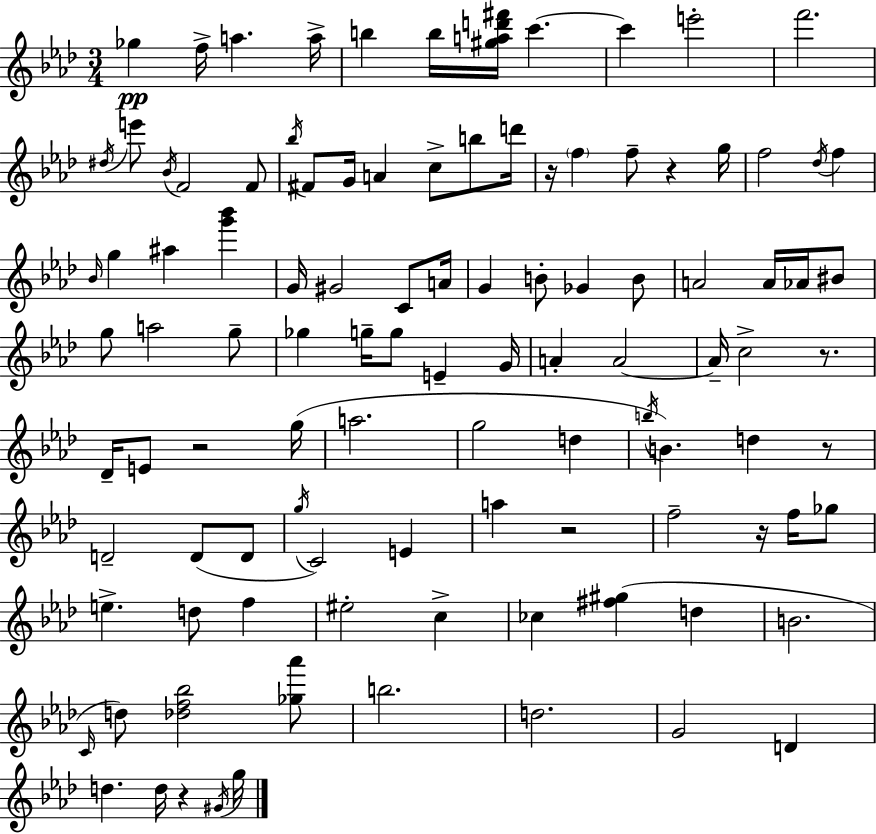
{
  \clef treble
  \numericTimeSignature
  \time 3/4
  \key aes \major
  ges''4\pp f''16-> a''4. a''16-> | b''4 b''16 <gis'' a'' d''' fis'''>16 c'''4.~ | c'''4 e'''2-. | f'''2. | \break \acciaccatura { dis''16 } e'''8 \acciaccatura { bes'16 } f'2 f'8 | \acciaccatura { bes''16 } fis'8 g'16 a'4 c''8-> b''8 d'''16 | r16 \parenthesize f''4 f''8-- r4 g''16 | f''2 \acciaccatura { des''16 } f''4 | \break \grace { bes'16 } g''4 ais''4 <g''' bes'''>4 | g'16 gis'2 c'8 a'16 | g'4 b'8-. ges'4 b'8 | a'2 a'16 aes'16 bis'8 | \break g''8 a''2 g''8-- | ges''4 g''16-- g''8 e'4-- g'16 | a'4-. a'2~ | a'16-- c''2-> r8. | \break des'16-- e'8 r2 g''16( | a''2. | g''2 d''4 | \acciaccatura { b''16 } b'4.) d''4 r8 | \break d'2-- d'8( d'8 | \acciaccatura { g''16 }) c'2 e'4 | a''4 r2 | f''2-- r16 f''16 ges''8 | \break e''4.-> d''8 f''4 | eis''2-. c''4-> | ces''4 <fis'' gis''>4( d''4 | b'2. | \break \grace { c'16 } d''8) <des'' f'' bes''>2 <ges'' aes'''>8 | b''2. | d''2. | g'2 d'4 | \break d''4. d''16 r4 \acciaccatura { gis'16 } g''16 | \bar "|."
}